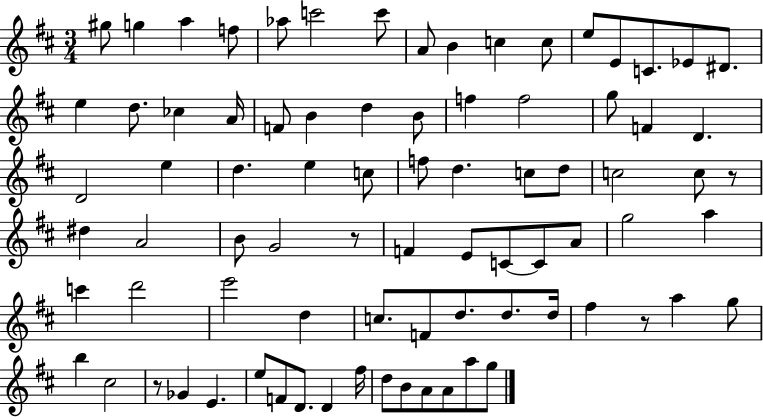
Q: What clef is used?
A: treble